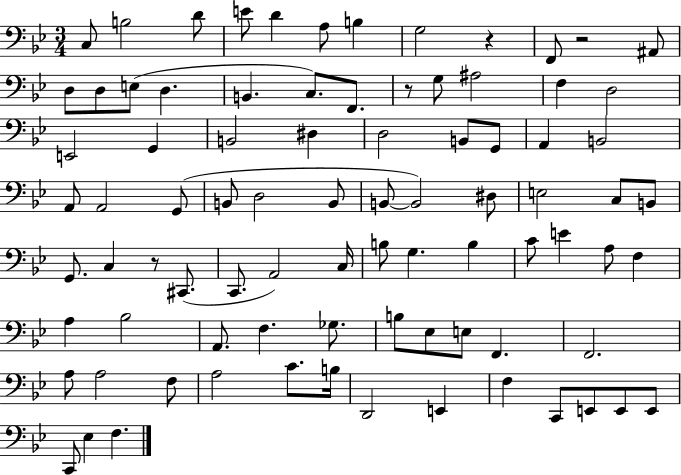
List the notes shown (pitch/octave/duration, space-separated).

C3/e B3/h D4/e E4/e D4/q A3/e B3/q G3/h R/q F2/e R/h A#2/e D3/e D3/e E3/e D3/q. B2/q. C3/e. F2/e. R/e G3/e A#3/h F3/q D3/h E2/h G2/q B2/h D#3/q D3/h B2/e G2/e A2/q B2/h A2/e A2/h G2/e B2/e D3/h B2/e B2/e B2/h D#3/e E3/h C3/e B2/e G2/e. C3/q R/e C#2/e. C2/e. A2/h C3/s B3/e G3/q. B3/q C4/e E4/q A3/e F3/q A3/q Bb3/h A2/e. F3/q. Gb3/e. B3/e Eb3/e E3/e F2/q. F2/h. A3/e A3/h F3/e A3/h C4/e. B3/s D2/h E2/q F3/q C2/e E2/e E2/e E2/e C2/e Eb3/q F3/q.